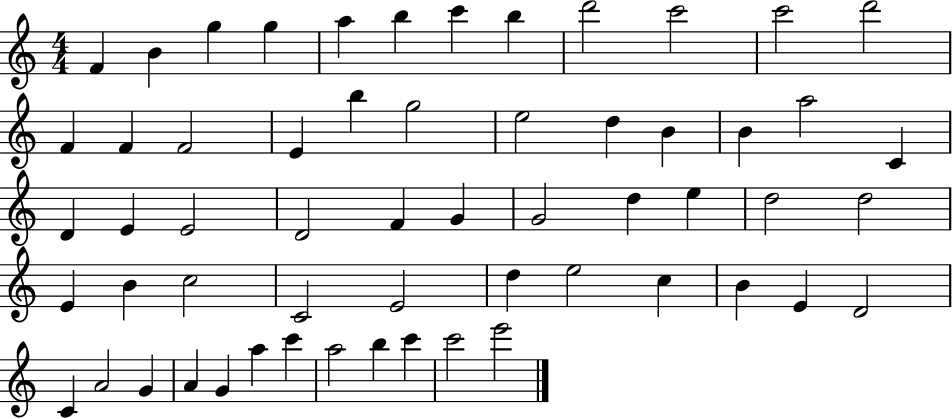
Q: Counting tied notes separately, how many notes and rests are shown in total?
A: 58